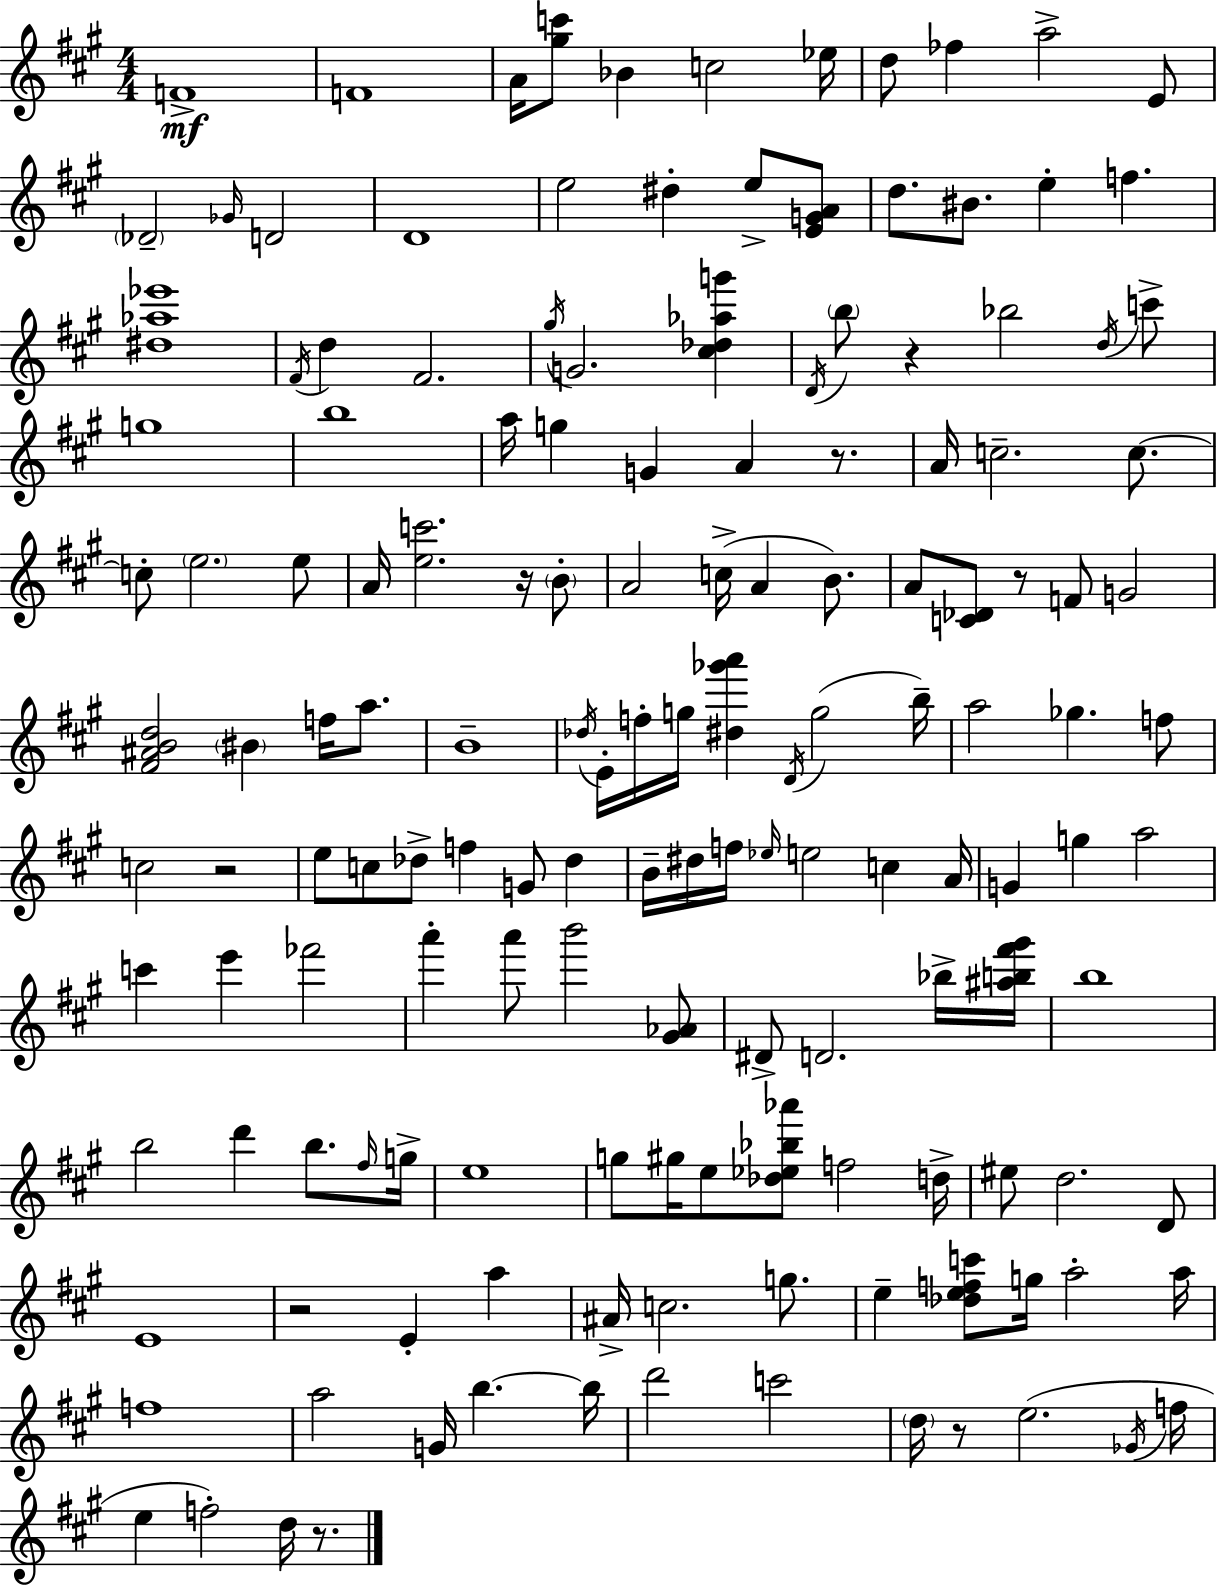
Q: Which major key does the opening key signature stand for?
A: A major